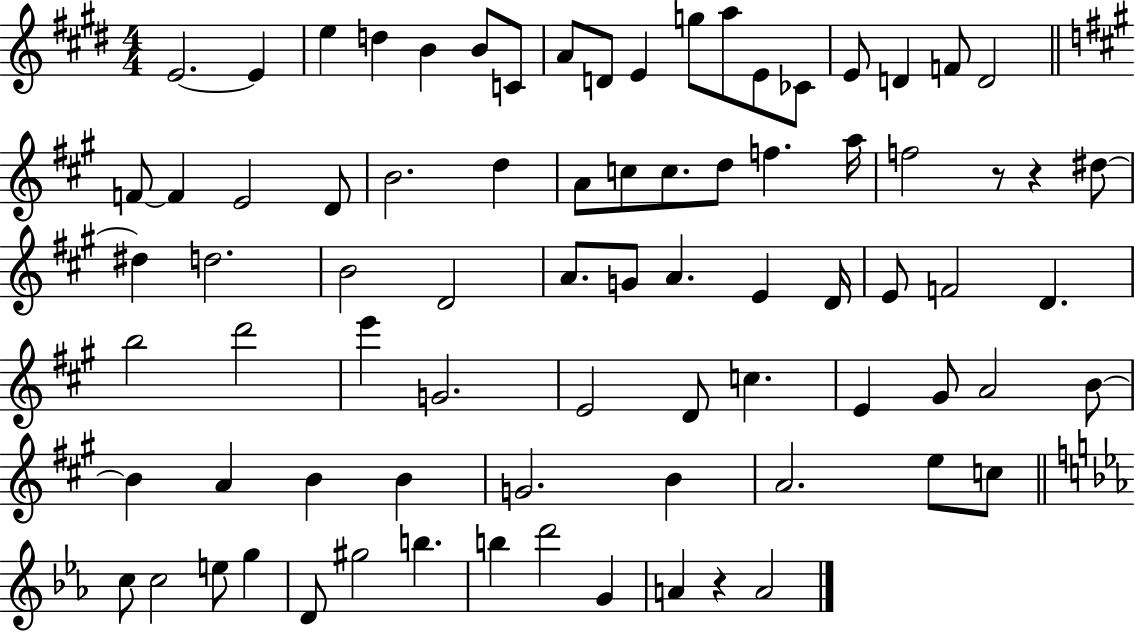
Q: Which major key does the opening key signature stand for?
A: E major